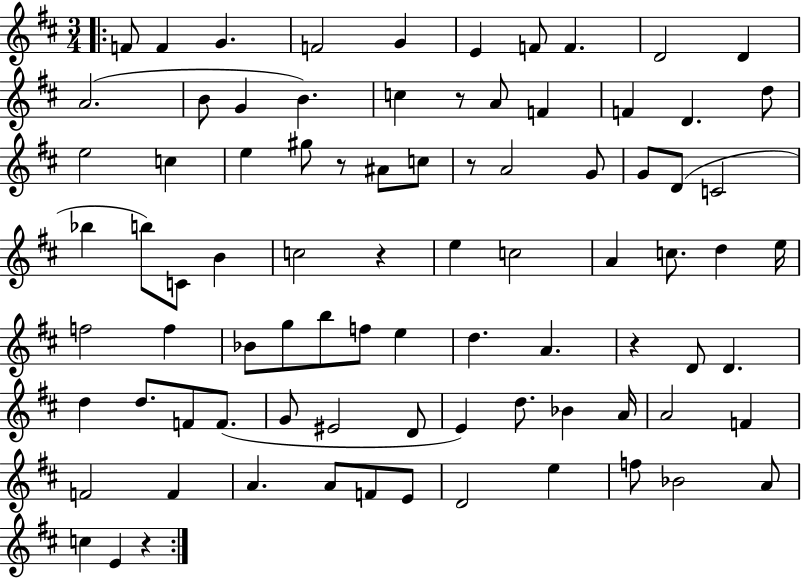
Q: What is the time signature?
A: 3/4